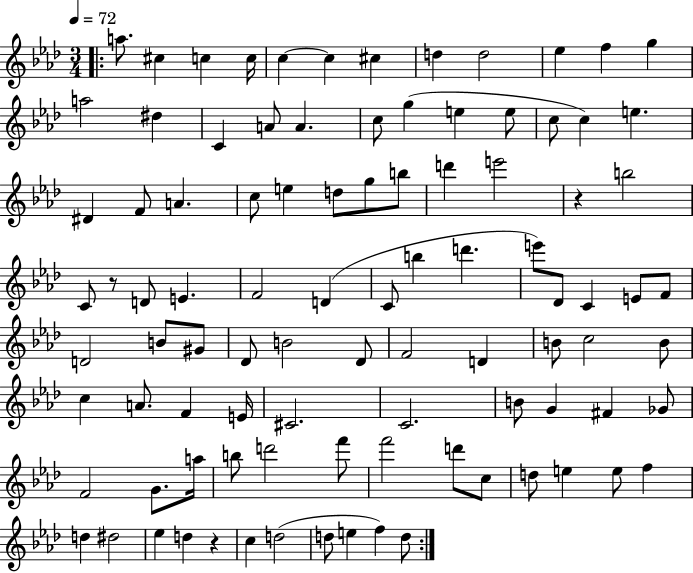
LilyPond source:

{
  \clef treble
  \numericTimeSignature
  \time 3/4
  \key aes \major
  \tempo 4 = 72
  \repeat volta 2 { \bar ".|:" a''8. cis''4 c''4 c''16 | c''4~ c''4 cis''4 | d''4 d''2 | ees''4 f''4 g''4 | \break a''2 dis''4 | c'4 a'8 a'4. | c''8 g''4( e''4 e''8 | c''8 c''4) e''4. | \break dis'4 f'8 a'4. | c''8 e''4 d''8 g''8 b''8 | d'''4 e'''2 | r4 b''2 | \break c'8 r8 d'8 e'4. | f'2 d'4( | c'8 b''4 d'''4. | e'''8) des'8 c'4 e'8 f'8 | \break d'2 b'8 gis'8 | des'8 b'2 des'8 | f'2 d'4 | b'8 c''2 b'8 | \break c''4 a'8. f'4 e'16 | cis'2. | c'2. | b'8 g'4 fis'4 ges'8 | \break f'2 g'8. a''16 | b''8 d'''2 f'''8 | f'''2 d'''8 c''8 | d''8 e''4 e''8 f''4 | \break d''4 dis''2 | ees''4 d''4 r4 | c''4 d''2( | d''8 e''4 f''4) d''8 | \break }
}